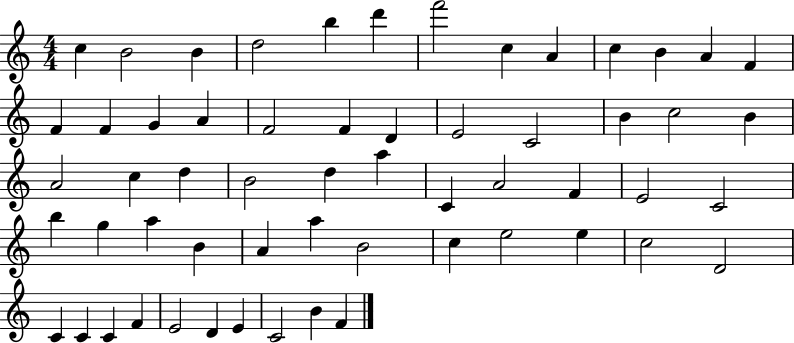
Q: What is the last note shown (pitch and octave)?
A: F4